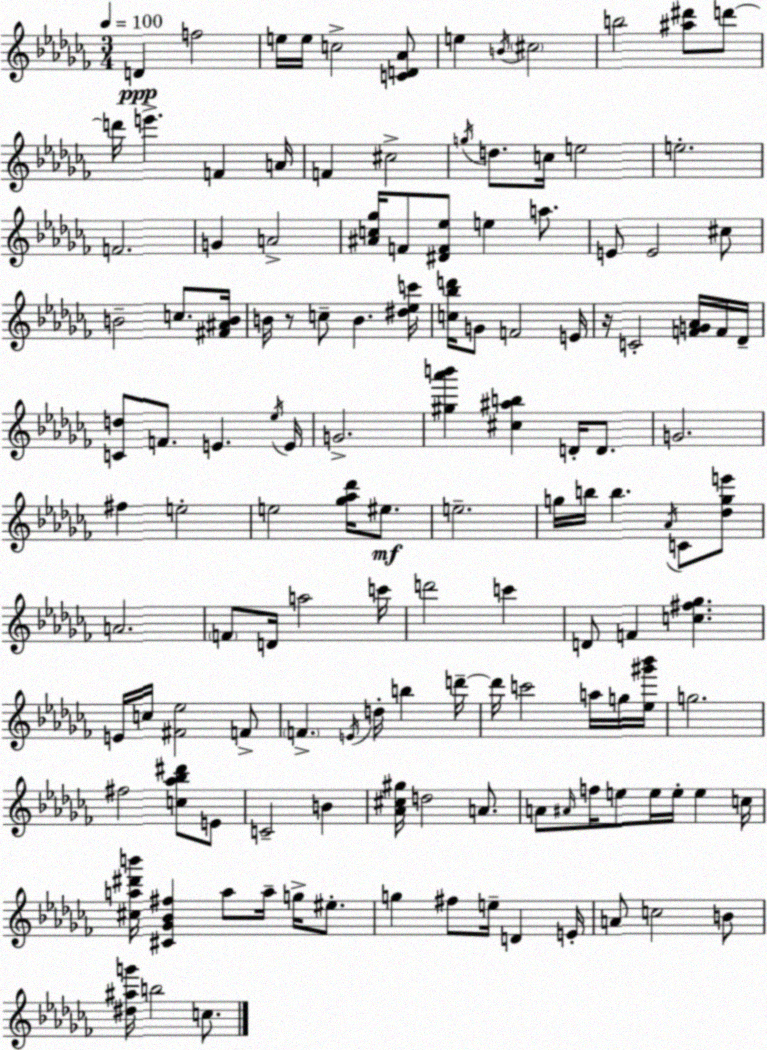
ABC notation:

X:1
T:
M:3/4
L:1/8
Q:1/4=100
K:Abm
!ppp!=D2 =f4 | =e/2 =e/2 !accent!=c4 [=C=DA] | =e2 {/=B/2} ^c4 | =b4 [^a^d'] =d'- |
=d'/2 !accent!=e'3 =F2 =A/2 | =F2 !accent!^c4 | {/=g/2} =d3/2 =c/2 =e4 | .=e6 |
=F6 | =G2 !accent!=A4 | [^A=cg]/2 =F [^D=Fe] =e2 =a3/2 | =E =E4 ^c |
!tenuto!=B4 =c3/2 [^F^A=B]/2 | =B/2 z !tenuto!=c =B3 [^de=c']/2 | [=cb=d']/2 =G =F4 =E/2 | z/2 .=C4 [=F=GA]/2 =F/2 !tenuto!D/2 |
[=C=d] =F3/2 =E3 {/_e/2} =E/2 | !accent!=G6 | [^ga'=b']2 [^c^a=b]2 .=D/2 =D3/2 | =G6 |
^f2 .=e4 | =e4 [gad']/2 !mf!^e3/2 | !tenuto!=e6 | =g/2 =b/2 =b3 {/A/2} =C [d=g=e'] |
=A6 | =F =D/2 =a4 =c'/2 | =d'4 =c'2 | =D =F2 [=c^fg]3 |
=E/2 =c/2 [^F_e]4 !accent!=F | !accent!=F3 {/=E/2} .=d/2 =b2 !tenuto!=d'/2- | =d'/2 =c'4 =a/2 =g/2 [e^g'b']/2 | =g6 |
^f4 [=cab^d'] =E | !tenuto!=C4 =B2 | [A^c^g]/2 =d4 =A3/2 | =A {^A/2} =f/2 =e =e/2 .=e/2 =e2 =c/2 |
[^c=a^d'=b']/2 [^CG_B^f]2 =a !tenuto!=a/2 !accent!=g/2 .^e3/2 | =g2 ^f !tenuto!=e/2 =D2 .=E/2 | =A =c4 =B | [^d^a=g']/2 =b4 =c3/2 |]